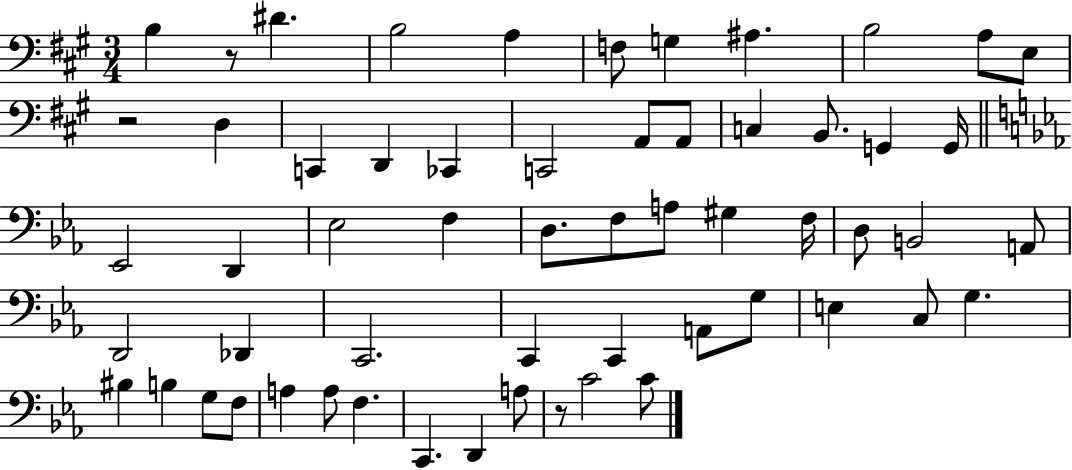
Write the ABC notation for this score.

X:1
T:
M:3/4
L:1/8
K:A clef=bass
B,2 z ^D3 | B,4 A,2 | =F, =G,2 ^A,3 | B,4 A, E, |
z4 D,2 | =C,,2 D,,2 _C,,2 | =C,,4 A,, A,, | =C,2 B,,3/2 =G,,2 =G,,/2 ||
K:Eb clef=bass
E,,4 D,,2 | E,4 F,2 | D,3/2 F, =A, ^G,2 F,/2 | D, =B,,4 =A,, |
D,,4 _D,,2 | C,,6 | C,,2 C,,2 =A,, G, | =E,2 C, G,3 |
^B,2 =B,2 G, F, | =A,2 =A, F,3 | C,,3 D,,2 =A, | z C4 C |]